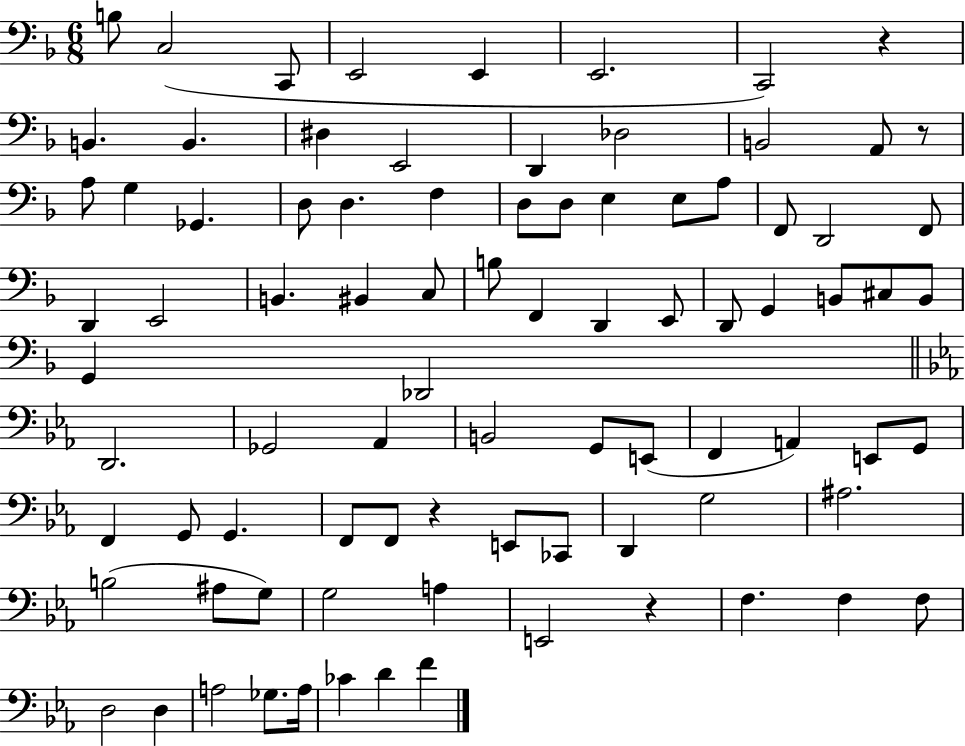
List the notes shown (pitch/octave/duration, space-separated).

B3/e C3/h C2/e E2/h E2/q E2/h. C2/h R/q B2/q. B2/q. D#3/q E2/h D2/q Db3/h B2/h A2/e R/e A3/e G3/q Gb2/q. D3/e D3/q. F3/q D3/e D3/e E3/q E3/e A3/e F2/e D2/h F2/e D2/q E2/h B2/q. B#2/q C3/e B3/e F2/q D2/q E2/e D2/e G2/q B2/e C#3/e B2/e G2/q Db2/h D2/h. Gb2/h Ab2/q B2/h G2/e E2/e F2/q A2/q E2/e G2/e F2/q G2/e G2/q. F2/e F2/e R/q E2/e Cb2/e D2/q G3/h A#3/h. B3/h A#3/e G3/e G3/h A3/q E2/h R/q F3/q. F3/q F3/e D3/h D3/q A3/h Gb3/e. A3/s Cb4/q D4/q F4/q